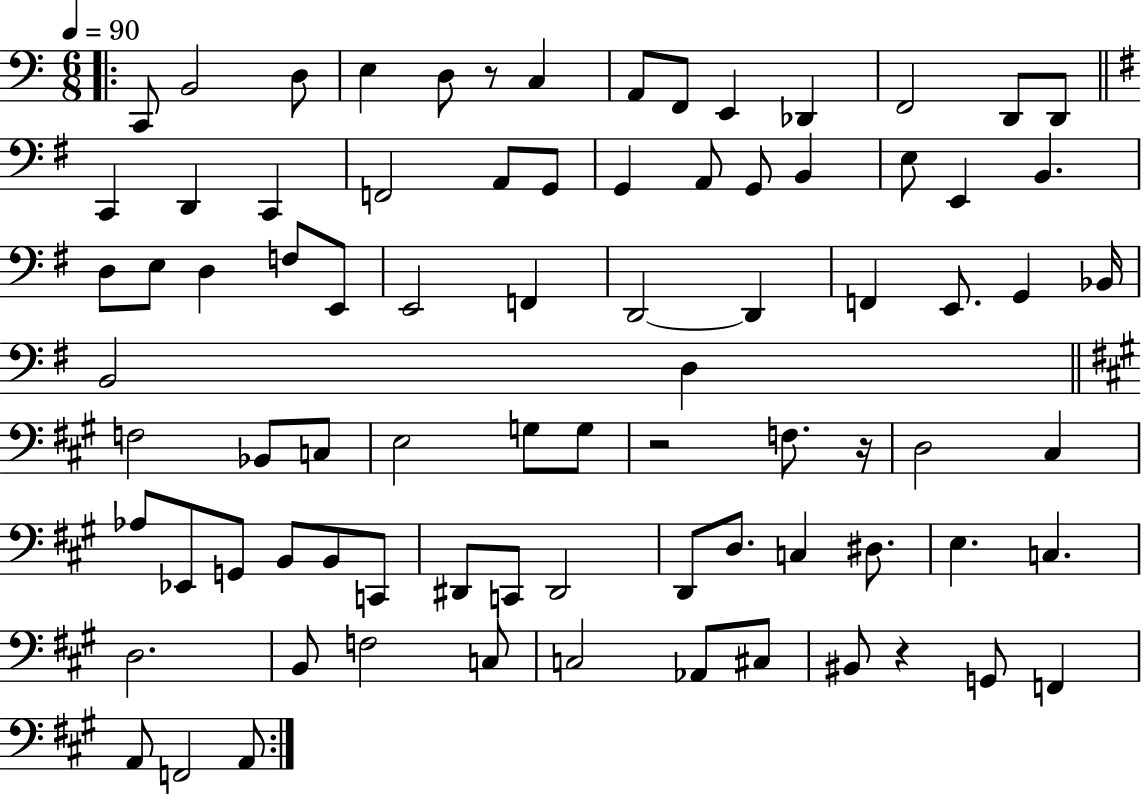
{
  \clef bass
  \numericTimeSignature
  \time 6/8
  \key c \major
  \tempo 4 = 90
  \repeat volta 2 { \bar ".|:" c,8 b,2 d8 | e4 d8 r8 c4 | a,8 f,8 e,4 des,4 | f,2 d,8 d,8 | \break \bar "||" \break \key g \major c,4 d,4 c,4 | f,2 a,8 g,8 | g,4 a,8 g,8 b,4 | e8 e,4 b,4. | \break d8 e8 d4 f8 e,8 | e,2 f,4 | d,2~ d,4 | f,4 e,8. g,4 bes,16 | \break b,2 d4 | \bar "||" \break \key a \major f2 bes,8 c8 | e2 g8 g8 | r2 f8. r16 | d2 cis4 | \break aes8 ees,8 g,8 b,8 b,8 c,8 | dis,8 c,8 dis,2 | d,8 d8. c4 dis8. | e4. c4. | \break d2. | b,8 f2 c8 | c2 aes,8 cis8 | bis,8 r4 g,8 f,4 | \break a,8 f,2 a,8 | }
}